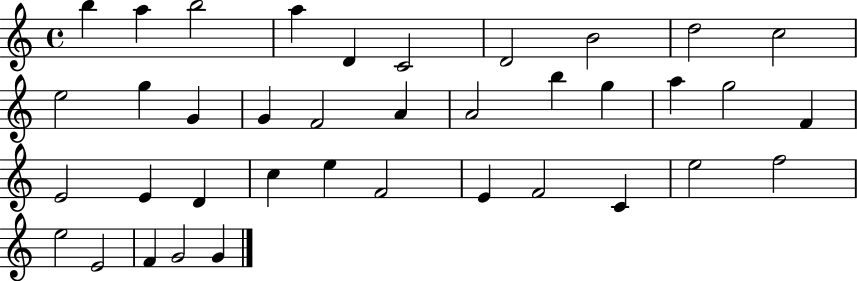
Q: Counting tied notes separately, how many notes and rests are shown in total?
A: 38